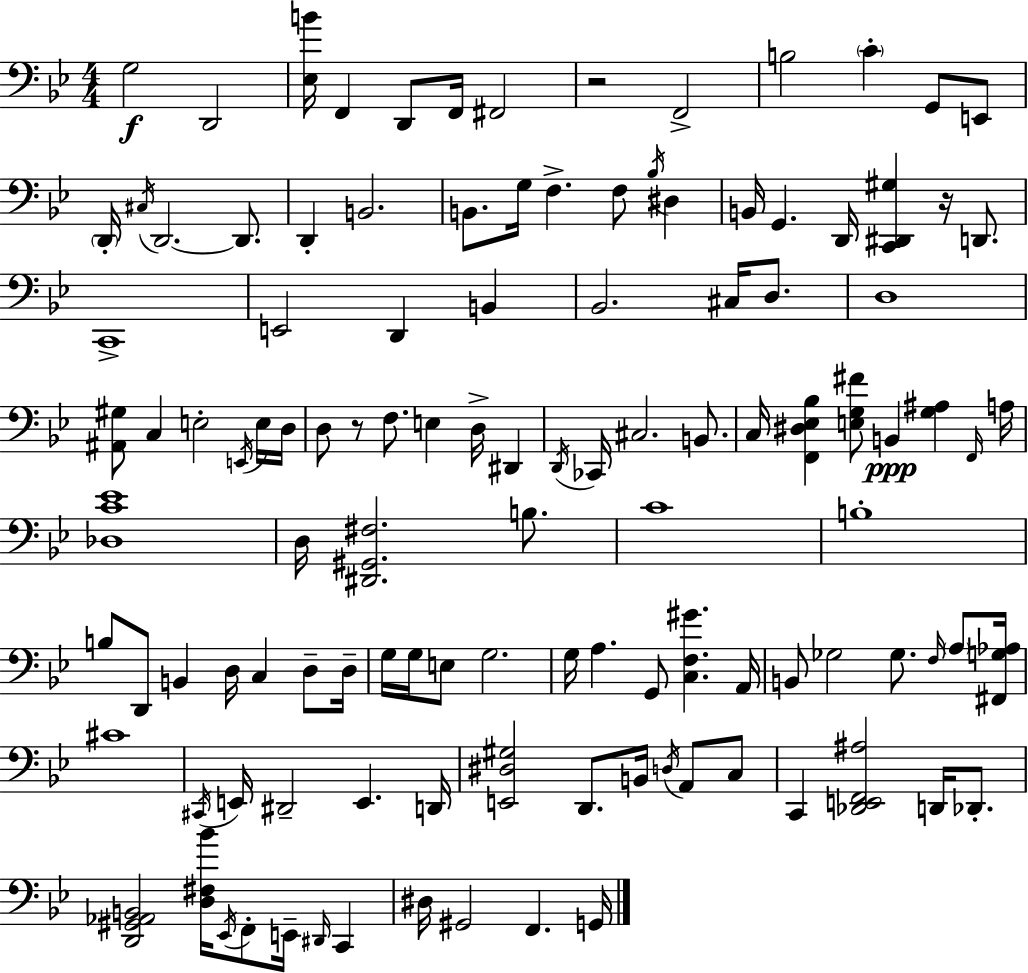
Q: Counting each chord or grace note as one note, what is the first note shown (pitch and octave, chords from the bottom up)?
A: G3